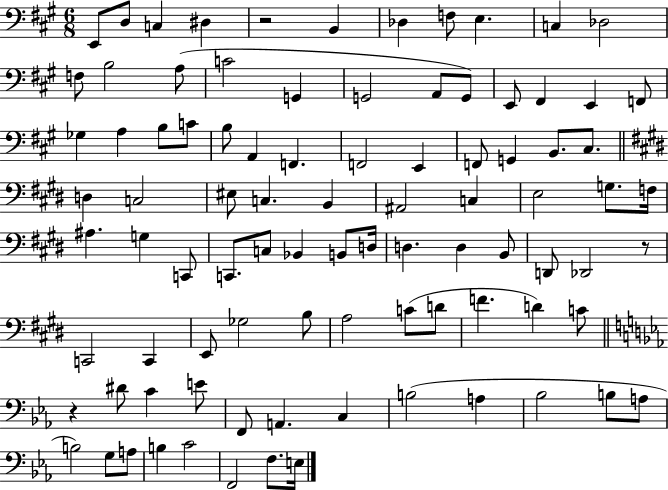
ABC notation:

X:1
T:
M:6/8
L:1/8
K:A clef=bass
E,, D, =C,2 ^D,2 | z4 B,,2 | _D,2 =F, E,3 | =C,2 _D,4 |
=F, B,4 (A, | =C4 =G,,2 | =G,,4 A,, =G,,) | E,, F,,2 E,,2 =F,, |
_G,2 A,2 B, =C | B, A,,2 =F,,3 | =F,,4 E,,2 | =F,, =G,,2 B,,3/2 C,3/2 ||
K:E clef=bass
=D,2 =C,4 | ^E, =C,3 B,,2 | ^A,,4 =C,2 | E,4 =G,3/2 =F,/2 |
^A,3 =G,2 =C,, | =C,,3/2 =C, _B,,2 =B,, =D,/2 | =D,3 =D,2 B,, | =D,, _D,,4 z |
=C,,4 =C,,2 | E,, _G,4 B, | A,4 (=C =D | =F3 =D2) =C ||
K:Eb clef=bass
z2 ^D C2 =E | F,, =A,,3 C,2 | (=B,4 =A,2 | B,4 =B, =A, |
=B,4) G, =A, | =B,2 C4 | F,,4 F,3/2 =E,/2 |]